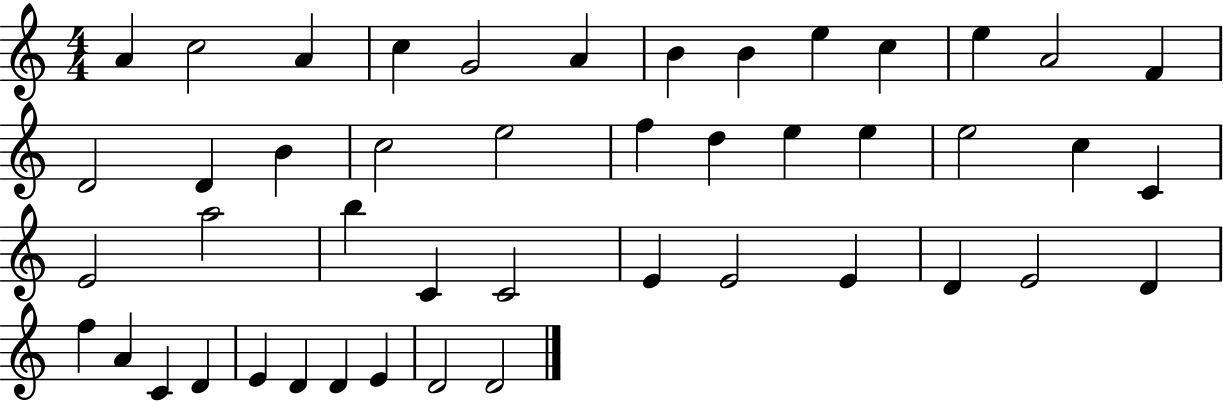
X:1
T:
M:4/4
L:1/8
K:C
A2 c4 A2 | c2 G4 A2 | B2 B2 e2 c2 | e2 A4 F2 |
D4 D2 B2 | c4 e4 | f2 d2 e2 e2 | e4 c2 C2 |
E4 a4 | b2 C2 C4 | E2 E4 E2 | D2 E4 D2 |
f2 A2 C2 D2 | E2 D2 D2 E2 | D4 D4 |]